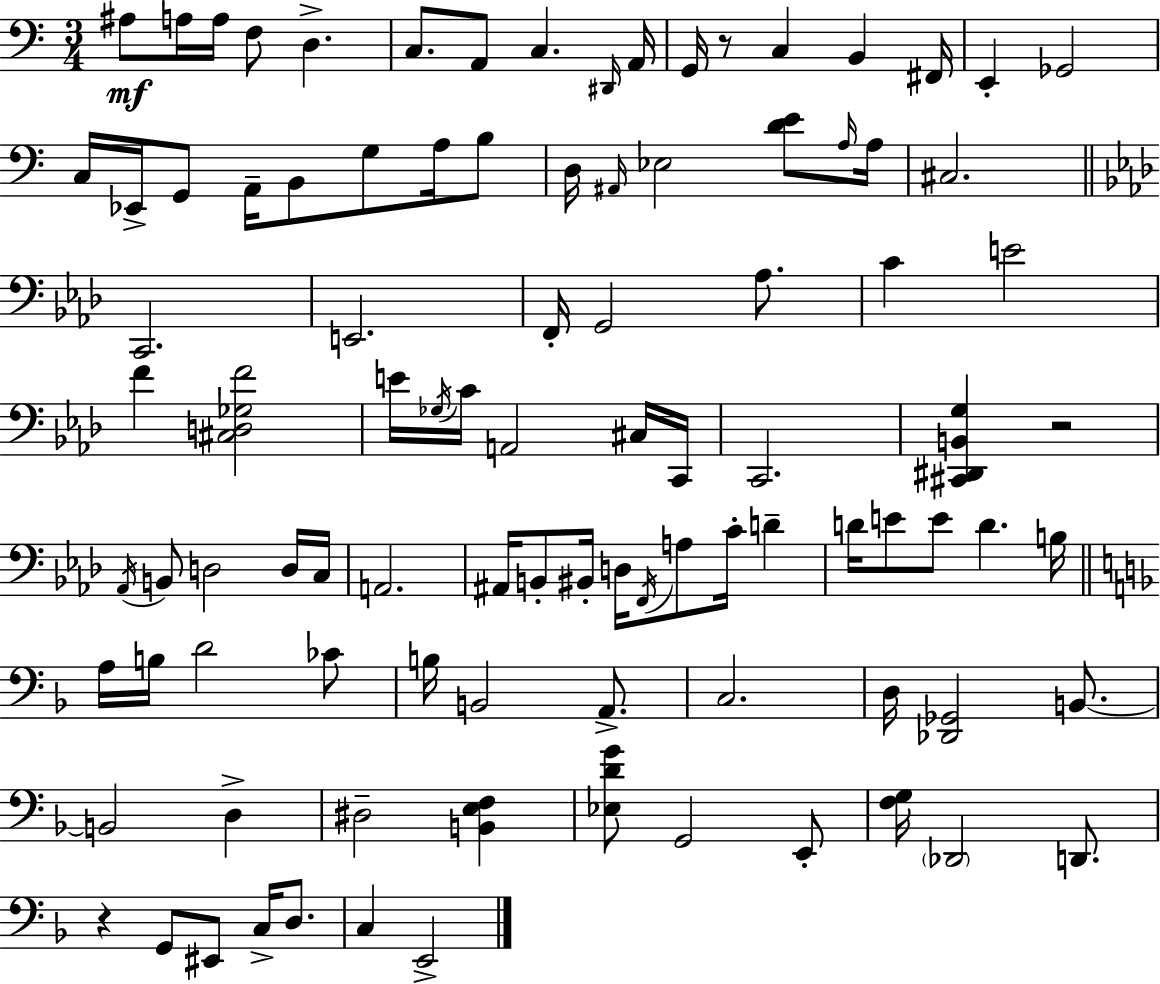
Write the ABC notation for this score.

X:1
T:
M:3/4
L:1/8
K:Am clef=bass
!mf!^A, =A,/2 =A,/2 F, !accent!D,3 | C,3/2 A,, C,3 {^D,,/2} A,,/2 | G,,/2 z C,2 B,,2 ^F,,/2 | .E,,2 _G,,4 |
C,/2 !accent!_E,,/2 G,, !tenuto!A,,/2 B,, G, A,/2 B, | D,/2 {^A,,/2} _E,4 [D=E] {=A,/2} =A,/2 | ^C,6 ||
K:Ab clef=bass
C,,6 | =E,,6 | .F,,/2 G,,4 A,3/2 | C2 =E4 |
F2 [^C,=D,_G,F]4 | =E/2 {/_G,/2} C/2 =A,,4 ^C,/2 =C,,/2 | C,,6 | [^C,,^D,,=B,,G,]2 z4 |
{/A,,/2} =B,, =D,4 =D,/2 C,/2 | =A,,6 | ^A,,/2 .=B,, .^B,,/2 =D,/2 {/F,,/2} =A, .C/2 !tenuto!=D2 | =D/2 =E =E =D3 =B,/2 ||
K:F clef=bass
A,/2 =B,/2 D4 _C | =B,/2 =B,,4 !accent!A,,3/2 | C,6 | D,/2 [_D,,_G,,]4 =B,,3/2- |
=B,,4 !accent!D,2 | !tenuto!^D,4 [=B,,E,F,]2 | [_E,DG] G,,4 .=E,, | [F,G,]/2 _D,,4 =D,,3/2 |
z2 G,, ^E,, !accent!C,/2 D,3/2 | C,2 !accent!E,,4 |]